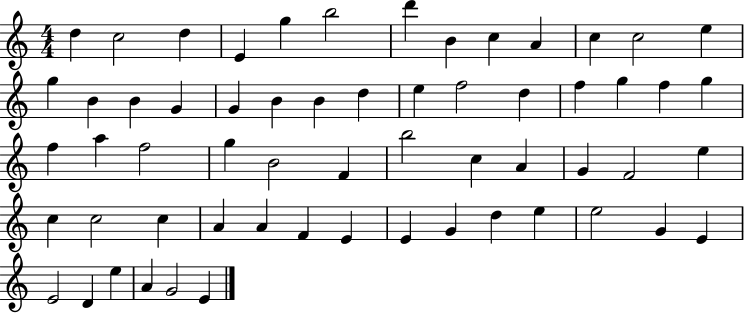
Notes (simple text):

D5/q C5/h D5/q E4/q G5/q B5/h D6/q B4/q C5/q A4/q C5/q C5/h E5/q G5/q B4/q B4/q G4/q G4/q B4/q B4/q D5/q E5/q F5/h D5/q F5/q G5/q F5/q G5/q F5/q A5/q F5/h G5/q B4/h F4/q B5/h C5/q A4/q G4/q F4/h E5/q C5/q C5/h C5/q A4/q A4/q F4/q E4/q E4/q G4/q D5/q E5/q E5/h G4/q E4/q E4/h D4/q E5/q A4/q G4/h E4/q